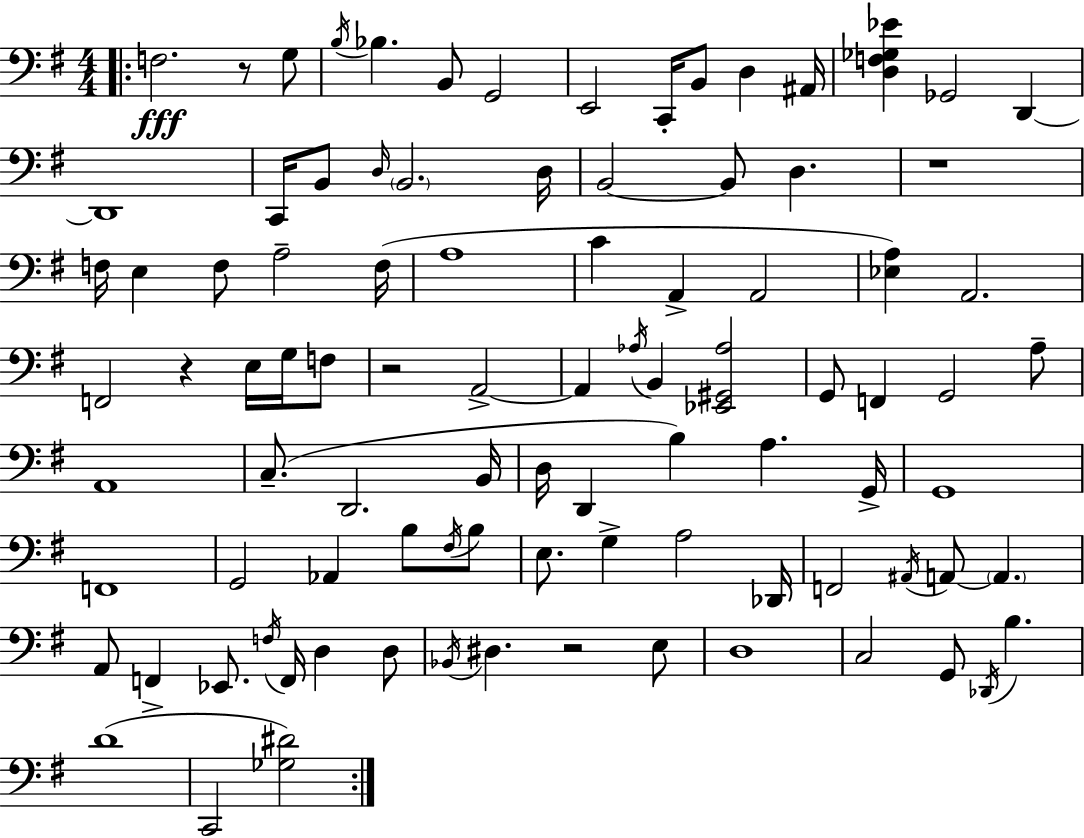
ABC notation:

X:1
T:
M:4/4
L:1/8
K:G clef=bass
|: !fff!=F,6 z G, | {/B,/2} _B,3 =B,, G,,4 | E,,4 .C,,/2 B,, D,2 ^A,,/2 | [D,=F,_G,_E]2 _G,,4 D,,2- |
D,,8 | C,,/2 B,, {D,/2} B,,6 D,/2 | B,,4- B,, D,3 | z8 |
=F,/2 E,2 =F, !tenuto!A,4 (=F,/2 | A,8 | C2 !accent!A,,2 A,,4 | [_E,A,]2) A,,6 |
=F,,4 z2 E,/2 G,/2 =F, | z4 !accent!A,,4- | A,,2 {/_A,/2} B,,2 [_E,,^G,,_A,]4 | G,, =F,,2 G,,4 !tenuto!A, |
A,,8 | (!tenuto!C,3/2 D,,6 B,,/2 | D,/2 D,,2 B,2) A,3 !accent!G,,/2 | G,,8 |
=F,,8 | G,,4 _A,,2 B, {/F,/2} B, | E,3/2 !accent!G,2 A,4 _D,,/2 | =F,,4 {/^A,,/2} =A,,- =A,,3 |
A,, !accent!=F,,2 _E,,3/2 {/=F,/2} =F,,/2 D,2 D, | {/_B,,/2} ^D,3 z4 E, | D,8 | C,4 G,, {/_D,,/2} B,3 |
(D8 | C,,4 [_G,^D]4) :|